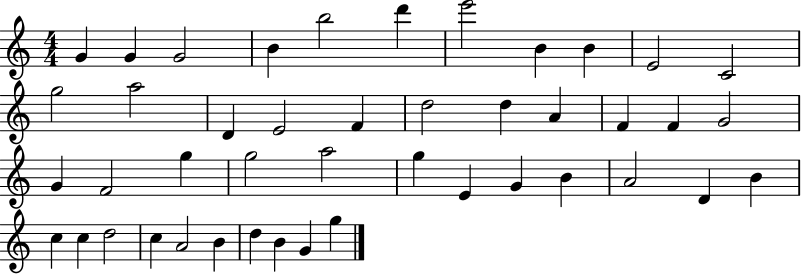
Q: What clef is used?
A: treble